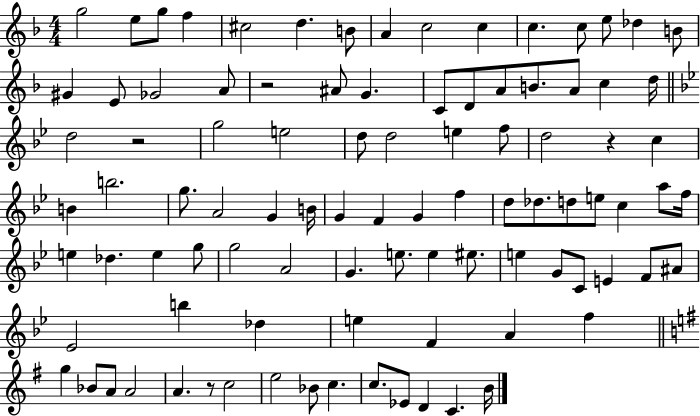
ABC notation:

X:1
T:
M:4/4
L:1/8
K:F
g4 e g f2 | ^c4 d3 =B | A2 c4 c2 | c3 c e _d2 =B |
^G2 E _G4 A | z4 ^A G3 | C D A =B3/2 A c2 d/2 ||
K:Gm
d4 z4 | g4 =e4 | d d4 =e2 f | d4 z2 c2 |
=B2 =b6 | g3/2 A4 G2 =B/2 | G2 F2 G2 f2 | d _d3/2 =d =e c2 a f/2 |
=e2 _d3 =e2 g | g4 A4 | G3 =e3/2 =e2 ^e3/2 | =e2 G C =E2 F ^A |
E4 =b2 _d2 | =e2 F2 A2 f2 ||
K:G
g2 _B A A4 | A3 z c4 | e4 _B c3 | c3/2 _E D2 C3 B/2 |]